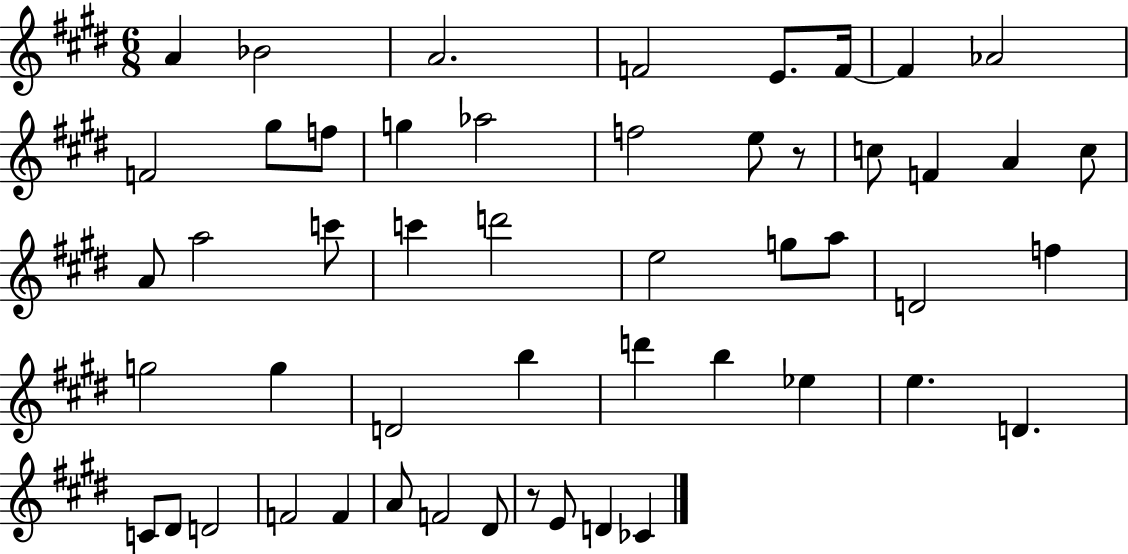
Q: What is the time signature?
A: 6/8